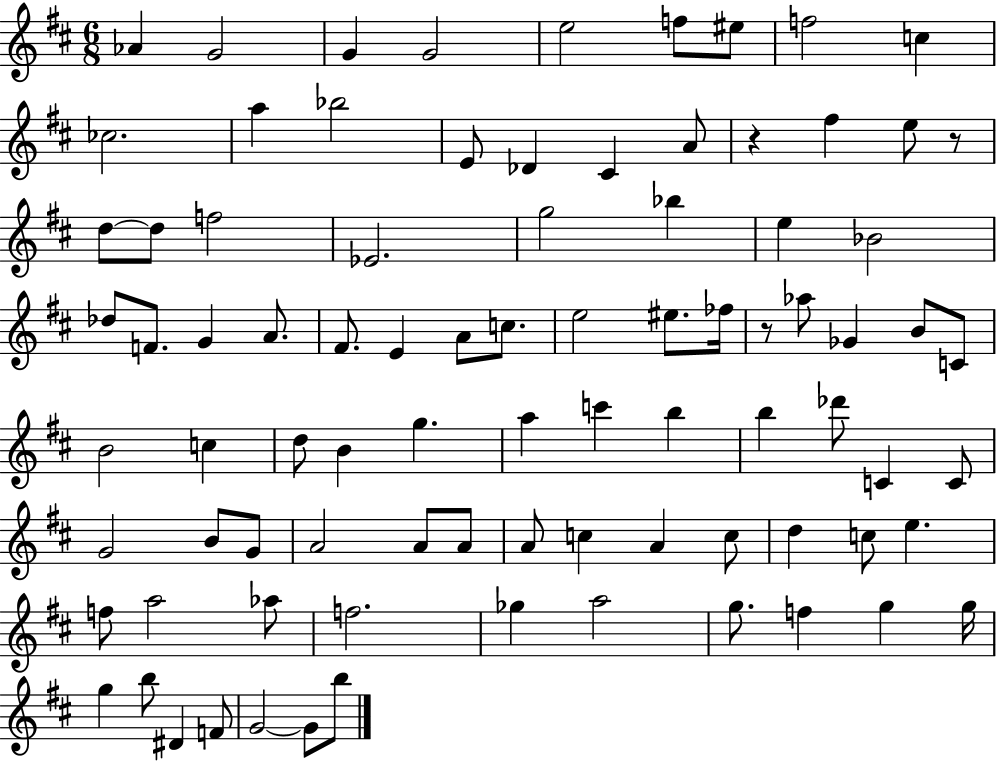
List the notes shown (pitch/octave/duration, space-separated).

Ab4/q G4/h G4/q G4/h E5/h F5/e E#5/e F5/h C5/q Cb5/h. A5/q Bb5/h E4/e Db4/q C#4/q A4/e R/q F#5/q E5/e R/e D5/e D5/e F5/h Eb4/h. G5/h Bb5/q E5/q Bb4/h Db5/e F4/e. G4/q A4/e. F#4/e. E4/q A4/e C5/e. E5/h E#5/e. Fb5/s R/e Ab5/e Gb4/q B4/e C4/e B4/h C5/q D5/e B4/q G5/q. A5/q C6/q B5/q B5/q Db6/e C4/q C4/e G4/h B4/e G4/e A4/h A4/e A4/e A4/e C5/q A4/q C5/e D5/q C5/e E5/q. F5/e A5/h Ab5/e F5/h. Gb5/q A5/h G5/e. F5/q G5/q G5/s G5/q B5/e D#4/q F4/e G4/h G4/e B5/e